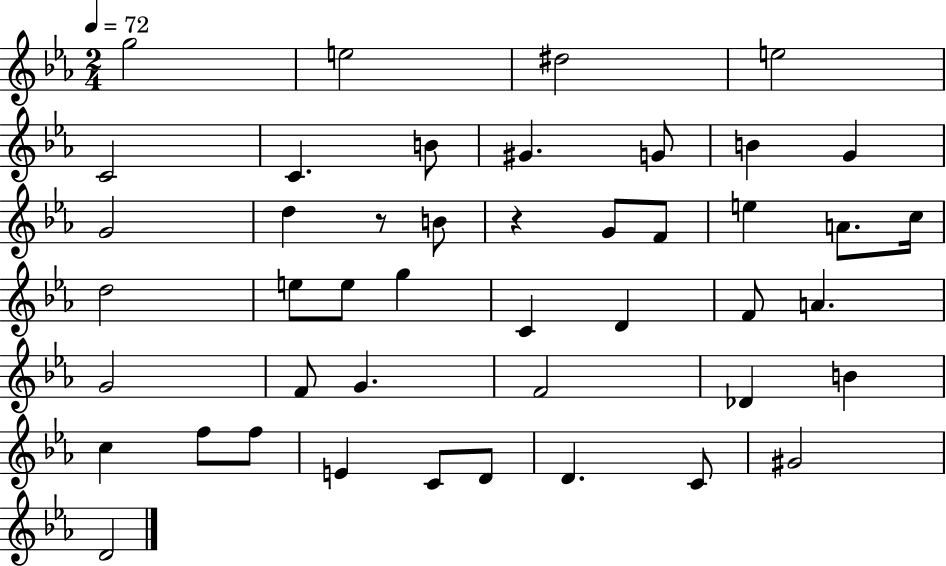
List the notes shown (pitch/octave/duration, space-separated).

G5/h E5/h D#5/h E5/h C4/h C4/q. B4/e G#4/q. G4/e B4/q G4/q G4/h D5/q R/e B4/e R/q G4/e F4/e E5/q A4/e. C5/s D5/h E5/e E5/e G5/q C4/q D4/q F4/e A4/q. G4/h F4/e G4/q. F4/h Db4/q B4/q C5/q F5/e F5/e E4/q C4/e D4/e D4/q. C4/e G#4/h D4/h